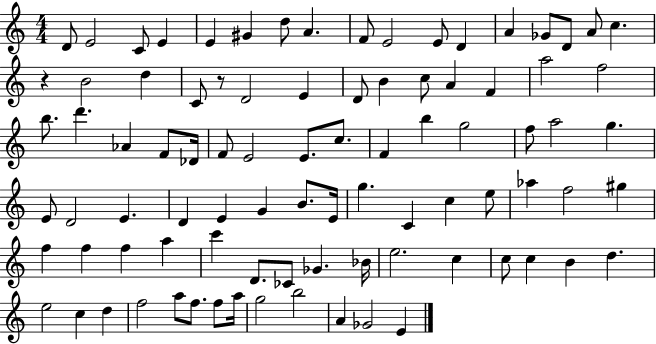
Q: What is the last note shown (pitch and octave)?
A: E4